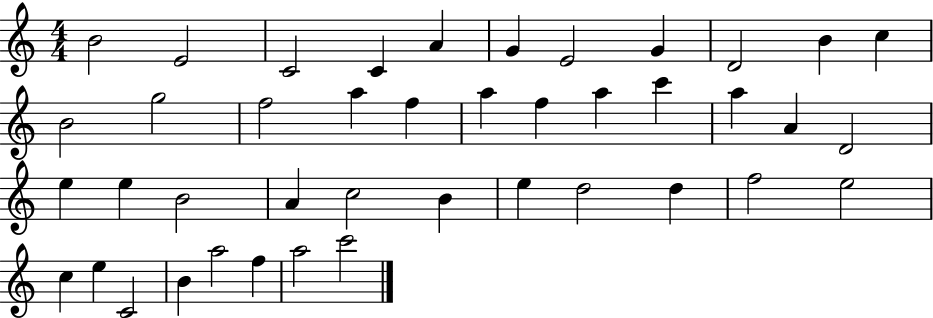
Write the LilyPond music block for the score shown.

{
  \clef treble
  \numericTimeSignature
  \time 4/4
  \key c \major
  b'2 e'2 | c'2 c'4 a'4 | g'4 e'2 g'4 | d'2 b'4 c''4 | \break b'2 g''2 | f''2 a''4 f''4 | a''4 f''4 a''4 c'''4 | a''4 a'4 d'2 | \break e''4 e''4 b'2 | a'4 c''2 b'4 | e''4 d''2 d''4 | f''2 e''2 | \break c''4 e''4 c'2 | b'4 a''2 f''4 | a''2 c'''2 | \bar "|."
}